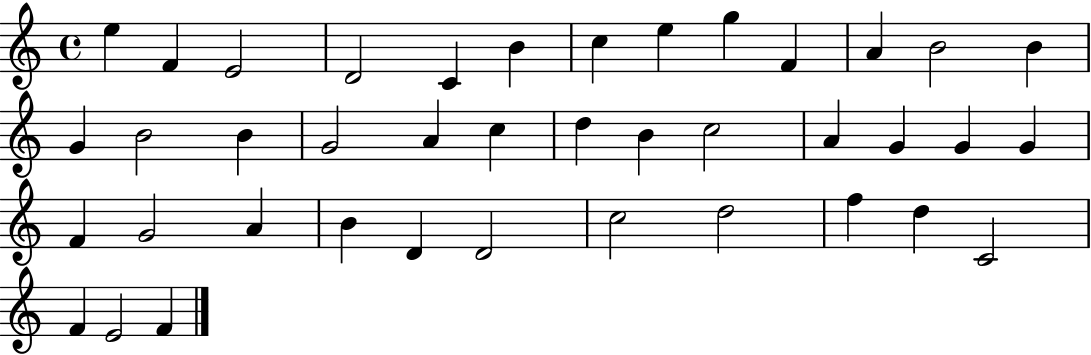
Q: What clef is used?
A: treble